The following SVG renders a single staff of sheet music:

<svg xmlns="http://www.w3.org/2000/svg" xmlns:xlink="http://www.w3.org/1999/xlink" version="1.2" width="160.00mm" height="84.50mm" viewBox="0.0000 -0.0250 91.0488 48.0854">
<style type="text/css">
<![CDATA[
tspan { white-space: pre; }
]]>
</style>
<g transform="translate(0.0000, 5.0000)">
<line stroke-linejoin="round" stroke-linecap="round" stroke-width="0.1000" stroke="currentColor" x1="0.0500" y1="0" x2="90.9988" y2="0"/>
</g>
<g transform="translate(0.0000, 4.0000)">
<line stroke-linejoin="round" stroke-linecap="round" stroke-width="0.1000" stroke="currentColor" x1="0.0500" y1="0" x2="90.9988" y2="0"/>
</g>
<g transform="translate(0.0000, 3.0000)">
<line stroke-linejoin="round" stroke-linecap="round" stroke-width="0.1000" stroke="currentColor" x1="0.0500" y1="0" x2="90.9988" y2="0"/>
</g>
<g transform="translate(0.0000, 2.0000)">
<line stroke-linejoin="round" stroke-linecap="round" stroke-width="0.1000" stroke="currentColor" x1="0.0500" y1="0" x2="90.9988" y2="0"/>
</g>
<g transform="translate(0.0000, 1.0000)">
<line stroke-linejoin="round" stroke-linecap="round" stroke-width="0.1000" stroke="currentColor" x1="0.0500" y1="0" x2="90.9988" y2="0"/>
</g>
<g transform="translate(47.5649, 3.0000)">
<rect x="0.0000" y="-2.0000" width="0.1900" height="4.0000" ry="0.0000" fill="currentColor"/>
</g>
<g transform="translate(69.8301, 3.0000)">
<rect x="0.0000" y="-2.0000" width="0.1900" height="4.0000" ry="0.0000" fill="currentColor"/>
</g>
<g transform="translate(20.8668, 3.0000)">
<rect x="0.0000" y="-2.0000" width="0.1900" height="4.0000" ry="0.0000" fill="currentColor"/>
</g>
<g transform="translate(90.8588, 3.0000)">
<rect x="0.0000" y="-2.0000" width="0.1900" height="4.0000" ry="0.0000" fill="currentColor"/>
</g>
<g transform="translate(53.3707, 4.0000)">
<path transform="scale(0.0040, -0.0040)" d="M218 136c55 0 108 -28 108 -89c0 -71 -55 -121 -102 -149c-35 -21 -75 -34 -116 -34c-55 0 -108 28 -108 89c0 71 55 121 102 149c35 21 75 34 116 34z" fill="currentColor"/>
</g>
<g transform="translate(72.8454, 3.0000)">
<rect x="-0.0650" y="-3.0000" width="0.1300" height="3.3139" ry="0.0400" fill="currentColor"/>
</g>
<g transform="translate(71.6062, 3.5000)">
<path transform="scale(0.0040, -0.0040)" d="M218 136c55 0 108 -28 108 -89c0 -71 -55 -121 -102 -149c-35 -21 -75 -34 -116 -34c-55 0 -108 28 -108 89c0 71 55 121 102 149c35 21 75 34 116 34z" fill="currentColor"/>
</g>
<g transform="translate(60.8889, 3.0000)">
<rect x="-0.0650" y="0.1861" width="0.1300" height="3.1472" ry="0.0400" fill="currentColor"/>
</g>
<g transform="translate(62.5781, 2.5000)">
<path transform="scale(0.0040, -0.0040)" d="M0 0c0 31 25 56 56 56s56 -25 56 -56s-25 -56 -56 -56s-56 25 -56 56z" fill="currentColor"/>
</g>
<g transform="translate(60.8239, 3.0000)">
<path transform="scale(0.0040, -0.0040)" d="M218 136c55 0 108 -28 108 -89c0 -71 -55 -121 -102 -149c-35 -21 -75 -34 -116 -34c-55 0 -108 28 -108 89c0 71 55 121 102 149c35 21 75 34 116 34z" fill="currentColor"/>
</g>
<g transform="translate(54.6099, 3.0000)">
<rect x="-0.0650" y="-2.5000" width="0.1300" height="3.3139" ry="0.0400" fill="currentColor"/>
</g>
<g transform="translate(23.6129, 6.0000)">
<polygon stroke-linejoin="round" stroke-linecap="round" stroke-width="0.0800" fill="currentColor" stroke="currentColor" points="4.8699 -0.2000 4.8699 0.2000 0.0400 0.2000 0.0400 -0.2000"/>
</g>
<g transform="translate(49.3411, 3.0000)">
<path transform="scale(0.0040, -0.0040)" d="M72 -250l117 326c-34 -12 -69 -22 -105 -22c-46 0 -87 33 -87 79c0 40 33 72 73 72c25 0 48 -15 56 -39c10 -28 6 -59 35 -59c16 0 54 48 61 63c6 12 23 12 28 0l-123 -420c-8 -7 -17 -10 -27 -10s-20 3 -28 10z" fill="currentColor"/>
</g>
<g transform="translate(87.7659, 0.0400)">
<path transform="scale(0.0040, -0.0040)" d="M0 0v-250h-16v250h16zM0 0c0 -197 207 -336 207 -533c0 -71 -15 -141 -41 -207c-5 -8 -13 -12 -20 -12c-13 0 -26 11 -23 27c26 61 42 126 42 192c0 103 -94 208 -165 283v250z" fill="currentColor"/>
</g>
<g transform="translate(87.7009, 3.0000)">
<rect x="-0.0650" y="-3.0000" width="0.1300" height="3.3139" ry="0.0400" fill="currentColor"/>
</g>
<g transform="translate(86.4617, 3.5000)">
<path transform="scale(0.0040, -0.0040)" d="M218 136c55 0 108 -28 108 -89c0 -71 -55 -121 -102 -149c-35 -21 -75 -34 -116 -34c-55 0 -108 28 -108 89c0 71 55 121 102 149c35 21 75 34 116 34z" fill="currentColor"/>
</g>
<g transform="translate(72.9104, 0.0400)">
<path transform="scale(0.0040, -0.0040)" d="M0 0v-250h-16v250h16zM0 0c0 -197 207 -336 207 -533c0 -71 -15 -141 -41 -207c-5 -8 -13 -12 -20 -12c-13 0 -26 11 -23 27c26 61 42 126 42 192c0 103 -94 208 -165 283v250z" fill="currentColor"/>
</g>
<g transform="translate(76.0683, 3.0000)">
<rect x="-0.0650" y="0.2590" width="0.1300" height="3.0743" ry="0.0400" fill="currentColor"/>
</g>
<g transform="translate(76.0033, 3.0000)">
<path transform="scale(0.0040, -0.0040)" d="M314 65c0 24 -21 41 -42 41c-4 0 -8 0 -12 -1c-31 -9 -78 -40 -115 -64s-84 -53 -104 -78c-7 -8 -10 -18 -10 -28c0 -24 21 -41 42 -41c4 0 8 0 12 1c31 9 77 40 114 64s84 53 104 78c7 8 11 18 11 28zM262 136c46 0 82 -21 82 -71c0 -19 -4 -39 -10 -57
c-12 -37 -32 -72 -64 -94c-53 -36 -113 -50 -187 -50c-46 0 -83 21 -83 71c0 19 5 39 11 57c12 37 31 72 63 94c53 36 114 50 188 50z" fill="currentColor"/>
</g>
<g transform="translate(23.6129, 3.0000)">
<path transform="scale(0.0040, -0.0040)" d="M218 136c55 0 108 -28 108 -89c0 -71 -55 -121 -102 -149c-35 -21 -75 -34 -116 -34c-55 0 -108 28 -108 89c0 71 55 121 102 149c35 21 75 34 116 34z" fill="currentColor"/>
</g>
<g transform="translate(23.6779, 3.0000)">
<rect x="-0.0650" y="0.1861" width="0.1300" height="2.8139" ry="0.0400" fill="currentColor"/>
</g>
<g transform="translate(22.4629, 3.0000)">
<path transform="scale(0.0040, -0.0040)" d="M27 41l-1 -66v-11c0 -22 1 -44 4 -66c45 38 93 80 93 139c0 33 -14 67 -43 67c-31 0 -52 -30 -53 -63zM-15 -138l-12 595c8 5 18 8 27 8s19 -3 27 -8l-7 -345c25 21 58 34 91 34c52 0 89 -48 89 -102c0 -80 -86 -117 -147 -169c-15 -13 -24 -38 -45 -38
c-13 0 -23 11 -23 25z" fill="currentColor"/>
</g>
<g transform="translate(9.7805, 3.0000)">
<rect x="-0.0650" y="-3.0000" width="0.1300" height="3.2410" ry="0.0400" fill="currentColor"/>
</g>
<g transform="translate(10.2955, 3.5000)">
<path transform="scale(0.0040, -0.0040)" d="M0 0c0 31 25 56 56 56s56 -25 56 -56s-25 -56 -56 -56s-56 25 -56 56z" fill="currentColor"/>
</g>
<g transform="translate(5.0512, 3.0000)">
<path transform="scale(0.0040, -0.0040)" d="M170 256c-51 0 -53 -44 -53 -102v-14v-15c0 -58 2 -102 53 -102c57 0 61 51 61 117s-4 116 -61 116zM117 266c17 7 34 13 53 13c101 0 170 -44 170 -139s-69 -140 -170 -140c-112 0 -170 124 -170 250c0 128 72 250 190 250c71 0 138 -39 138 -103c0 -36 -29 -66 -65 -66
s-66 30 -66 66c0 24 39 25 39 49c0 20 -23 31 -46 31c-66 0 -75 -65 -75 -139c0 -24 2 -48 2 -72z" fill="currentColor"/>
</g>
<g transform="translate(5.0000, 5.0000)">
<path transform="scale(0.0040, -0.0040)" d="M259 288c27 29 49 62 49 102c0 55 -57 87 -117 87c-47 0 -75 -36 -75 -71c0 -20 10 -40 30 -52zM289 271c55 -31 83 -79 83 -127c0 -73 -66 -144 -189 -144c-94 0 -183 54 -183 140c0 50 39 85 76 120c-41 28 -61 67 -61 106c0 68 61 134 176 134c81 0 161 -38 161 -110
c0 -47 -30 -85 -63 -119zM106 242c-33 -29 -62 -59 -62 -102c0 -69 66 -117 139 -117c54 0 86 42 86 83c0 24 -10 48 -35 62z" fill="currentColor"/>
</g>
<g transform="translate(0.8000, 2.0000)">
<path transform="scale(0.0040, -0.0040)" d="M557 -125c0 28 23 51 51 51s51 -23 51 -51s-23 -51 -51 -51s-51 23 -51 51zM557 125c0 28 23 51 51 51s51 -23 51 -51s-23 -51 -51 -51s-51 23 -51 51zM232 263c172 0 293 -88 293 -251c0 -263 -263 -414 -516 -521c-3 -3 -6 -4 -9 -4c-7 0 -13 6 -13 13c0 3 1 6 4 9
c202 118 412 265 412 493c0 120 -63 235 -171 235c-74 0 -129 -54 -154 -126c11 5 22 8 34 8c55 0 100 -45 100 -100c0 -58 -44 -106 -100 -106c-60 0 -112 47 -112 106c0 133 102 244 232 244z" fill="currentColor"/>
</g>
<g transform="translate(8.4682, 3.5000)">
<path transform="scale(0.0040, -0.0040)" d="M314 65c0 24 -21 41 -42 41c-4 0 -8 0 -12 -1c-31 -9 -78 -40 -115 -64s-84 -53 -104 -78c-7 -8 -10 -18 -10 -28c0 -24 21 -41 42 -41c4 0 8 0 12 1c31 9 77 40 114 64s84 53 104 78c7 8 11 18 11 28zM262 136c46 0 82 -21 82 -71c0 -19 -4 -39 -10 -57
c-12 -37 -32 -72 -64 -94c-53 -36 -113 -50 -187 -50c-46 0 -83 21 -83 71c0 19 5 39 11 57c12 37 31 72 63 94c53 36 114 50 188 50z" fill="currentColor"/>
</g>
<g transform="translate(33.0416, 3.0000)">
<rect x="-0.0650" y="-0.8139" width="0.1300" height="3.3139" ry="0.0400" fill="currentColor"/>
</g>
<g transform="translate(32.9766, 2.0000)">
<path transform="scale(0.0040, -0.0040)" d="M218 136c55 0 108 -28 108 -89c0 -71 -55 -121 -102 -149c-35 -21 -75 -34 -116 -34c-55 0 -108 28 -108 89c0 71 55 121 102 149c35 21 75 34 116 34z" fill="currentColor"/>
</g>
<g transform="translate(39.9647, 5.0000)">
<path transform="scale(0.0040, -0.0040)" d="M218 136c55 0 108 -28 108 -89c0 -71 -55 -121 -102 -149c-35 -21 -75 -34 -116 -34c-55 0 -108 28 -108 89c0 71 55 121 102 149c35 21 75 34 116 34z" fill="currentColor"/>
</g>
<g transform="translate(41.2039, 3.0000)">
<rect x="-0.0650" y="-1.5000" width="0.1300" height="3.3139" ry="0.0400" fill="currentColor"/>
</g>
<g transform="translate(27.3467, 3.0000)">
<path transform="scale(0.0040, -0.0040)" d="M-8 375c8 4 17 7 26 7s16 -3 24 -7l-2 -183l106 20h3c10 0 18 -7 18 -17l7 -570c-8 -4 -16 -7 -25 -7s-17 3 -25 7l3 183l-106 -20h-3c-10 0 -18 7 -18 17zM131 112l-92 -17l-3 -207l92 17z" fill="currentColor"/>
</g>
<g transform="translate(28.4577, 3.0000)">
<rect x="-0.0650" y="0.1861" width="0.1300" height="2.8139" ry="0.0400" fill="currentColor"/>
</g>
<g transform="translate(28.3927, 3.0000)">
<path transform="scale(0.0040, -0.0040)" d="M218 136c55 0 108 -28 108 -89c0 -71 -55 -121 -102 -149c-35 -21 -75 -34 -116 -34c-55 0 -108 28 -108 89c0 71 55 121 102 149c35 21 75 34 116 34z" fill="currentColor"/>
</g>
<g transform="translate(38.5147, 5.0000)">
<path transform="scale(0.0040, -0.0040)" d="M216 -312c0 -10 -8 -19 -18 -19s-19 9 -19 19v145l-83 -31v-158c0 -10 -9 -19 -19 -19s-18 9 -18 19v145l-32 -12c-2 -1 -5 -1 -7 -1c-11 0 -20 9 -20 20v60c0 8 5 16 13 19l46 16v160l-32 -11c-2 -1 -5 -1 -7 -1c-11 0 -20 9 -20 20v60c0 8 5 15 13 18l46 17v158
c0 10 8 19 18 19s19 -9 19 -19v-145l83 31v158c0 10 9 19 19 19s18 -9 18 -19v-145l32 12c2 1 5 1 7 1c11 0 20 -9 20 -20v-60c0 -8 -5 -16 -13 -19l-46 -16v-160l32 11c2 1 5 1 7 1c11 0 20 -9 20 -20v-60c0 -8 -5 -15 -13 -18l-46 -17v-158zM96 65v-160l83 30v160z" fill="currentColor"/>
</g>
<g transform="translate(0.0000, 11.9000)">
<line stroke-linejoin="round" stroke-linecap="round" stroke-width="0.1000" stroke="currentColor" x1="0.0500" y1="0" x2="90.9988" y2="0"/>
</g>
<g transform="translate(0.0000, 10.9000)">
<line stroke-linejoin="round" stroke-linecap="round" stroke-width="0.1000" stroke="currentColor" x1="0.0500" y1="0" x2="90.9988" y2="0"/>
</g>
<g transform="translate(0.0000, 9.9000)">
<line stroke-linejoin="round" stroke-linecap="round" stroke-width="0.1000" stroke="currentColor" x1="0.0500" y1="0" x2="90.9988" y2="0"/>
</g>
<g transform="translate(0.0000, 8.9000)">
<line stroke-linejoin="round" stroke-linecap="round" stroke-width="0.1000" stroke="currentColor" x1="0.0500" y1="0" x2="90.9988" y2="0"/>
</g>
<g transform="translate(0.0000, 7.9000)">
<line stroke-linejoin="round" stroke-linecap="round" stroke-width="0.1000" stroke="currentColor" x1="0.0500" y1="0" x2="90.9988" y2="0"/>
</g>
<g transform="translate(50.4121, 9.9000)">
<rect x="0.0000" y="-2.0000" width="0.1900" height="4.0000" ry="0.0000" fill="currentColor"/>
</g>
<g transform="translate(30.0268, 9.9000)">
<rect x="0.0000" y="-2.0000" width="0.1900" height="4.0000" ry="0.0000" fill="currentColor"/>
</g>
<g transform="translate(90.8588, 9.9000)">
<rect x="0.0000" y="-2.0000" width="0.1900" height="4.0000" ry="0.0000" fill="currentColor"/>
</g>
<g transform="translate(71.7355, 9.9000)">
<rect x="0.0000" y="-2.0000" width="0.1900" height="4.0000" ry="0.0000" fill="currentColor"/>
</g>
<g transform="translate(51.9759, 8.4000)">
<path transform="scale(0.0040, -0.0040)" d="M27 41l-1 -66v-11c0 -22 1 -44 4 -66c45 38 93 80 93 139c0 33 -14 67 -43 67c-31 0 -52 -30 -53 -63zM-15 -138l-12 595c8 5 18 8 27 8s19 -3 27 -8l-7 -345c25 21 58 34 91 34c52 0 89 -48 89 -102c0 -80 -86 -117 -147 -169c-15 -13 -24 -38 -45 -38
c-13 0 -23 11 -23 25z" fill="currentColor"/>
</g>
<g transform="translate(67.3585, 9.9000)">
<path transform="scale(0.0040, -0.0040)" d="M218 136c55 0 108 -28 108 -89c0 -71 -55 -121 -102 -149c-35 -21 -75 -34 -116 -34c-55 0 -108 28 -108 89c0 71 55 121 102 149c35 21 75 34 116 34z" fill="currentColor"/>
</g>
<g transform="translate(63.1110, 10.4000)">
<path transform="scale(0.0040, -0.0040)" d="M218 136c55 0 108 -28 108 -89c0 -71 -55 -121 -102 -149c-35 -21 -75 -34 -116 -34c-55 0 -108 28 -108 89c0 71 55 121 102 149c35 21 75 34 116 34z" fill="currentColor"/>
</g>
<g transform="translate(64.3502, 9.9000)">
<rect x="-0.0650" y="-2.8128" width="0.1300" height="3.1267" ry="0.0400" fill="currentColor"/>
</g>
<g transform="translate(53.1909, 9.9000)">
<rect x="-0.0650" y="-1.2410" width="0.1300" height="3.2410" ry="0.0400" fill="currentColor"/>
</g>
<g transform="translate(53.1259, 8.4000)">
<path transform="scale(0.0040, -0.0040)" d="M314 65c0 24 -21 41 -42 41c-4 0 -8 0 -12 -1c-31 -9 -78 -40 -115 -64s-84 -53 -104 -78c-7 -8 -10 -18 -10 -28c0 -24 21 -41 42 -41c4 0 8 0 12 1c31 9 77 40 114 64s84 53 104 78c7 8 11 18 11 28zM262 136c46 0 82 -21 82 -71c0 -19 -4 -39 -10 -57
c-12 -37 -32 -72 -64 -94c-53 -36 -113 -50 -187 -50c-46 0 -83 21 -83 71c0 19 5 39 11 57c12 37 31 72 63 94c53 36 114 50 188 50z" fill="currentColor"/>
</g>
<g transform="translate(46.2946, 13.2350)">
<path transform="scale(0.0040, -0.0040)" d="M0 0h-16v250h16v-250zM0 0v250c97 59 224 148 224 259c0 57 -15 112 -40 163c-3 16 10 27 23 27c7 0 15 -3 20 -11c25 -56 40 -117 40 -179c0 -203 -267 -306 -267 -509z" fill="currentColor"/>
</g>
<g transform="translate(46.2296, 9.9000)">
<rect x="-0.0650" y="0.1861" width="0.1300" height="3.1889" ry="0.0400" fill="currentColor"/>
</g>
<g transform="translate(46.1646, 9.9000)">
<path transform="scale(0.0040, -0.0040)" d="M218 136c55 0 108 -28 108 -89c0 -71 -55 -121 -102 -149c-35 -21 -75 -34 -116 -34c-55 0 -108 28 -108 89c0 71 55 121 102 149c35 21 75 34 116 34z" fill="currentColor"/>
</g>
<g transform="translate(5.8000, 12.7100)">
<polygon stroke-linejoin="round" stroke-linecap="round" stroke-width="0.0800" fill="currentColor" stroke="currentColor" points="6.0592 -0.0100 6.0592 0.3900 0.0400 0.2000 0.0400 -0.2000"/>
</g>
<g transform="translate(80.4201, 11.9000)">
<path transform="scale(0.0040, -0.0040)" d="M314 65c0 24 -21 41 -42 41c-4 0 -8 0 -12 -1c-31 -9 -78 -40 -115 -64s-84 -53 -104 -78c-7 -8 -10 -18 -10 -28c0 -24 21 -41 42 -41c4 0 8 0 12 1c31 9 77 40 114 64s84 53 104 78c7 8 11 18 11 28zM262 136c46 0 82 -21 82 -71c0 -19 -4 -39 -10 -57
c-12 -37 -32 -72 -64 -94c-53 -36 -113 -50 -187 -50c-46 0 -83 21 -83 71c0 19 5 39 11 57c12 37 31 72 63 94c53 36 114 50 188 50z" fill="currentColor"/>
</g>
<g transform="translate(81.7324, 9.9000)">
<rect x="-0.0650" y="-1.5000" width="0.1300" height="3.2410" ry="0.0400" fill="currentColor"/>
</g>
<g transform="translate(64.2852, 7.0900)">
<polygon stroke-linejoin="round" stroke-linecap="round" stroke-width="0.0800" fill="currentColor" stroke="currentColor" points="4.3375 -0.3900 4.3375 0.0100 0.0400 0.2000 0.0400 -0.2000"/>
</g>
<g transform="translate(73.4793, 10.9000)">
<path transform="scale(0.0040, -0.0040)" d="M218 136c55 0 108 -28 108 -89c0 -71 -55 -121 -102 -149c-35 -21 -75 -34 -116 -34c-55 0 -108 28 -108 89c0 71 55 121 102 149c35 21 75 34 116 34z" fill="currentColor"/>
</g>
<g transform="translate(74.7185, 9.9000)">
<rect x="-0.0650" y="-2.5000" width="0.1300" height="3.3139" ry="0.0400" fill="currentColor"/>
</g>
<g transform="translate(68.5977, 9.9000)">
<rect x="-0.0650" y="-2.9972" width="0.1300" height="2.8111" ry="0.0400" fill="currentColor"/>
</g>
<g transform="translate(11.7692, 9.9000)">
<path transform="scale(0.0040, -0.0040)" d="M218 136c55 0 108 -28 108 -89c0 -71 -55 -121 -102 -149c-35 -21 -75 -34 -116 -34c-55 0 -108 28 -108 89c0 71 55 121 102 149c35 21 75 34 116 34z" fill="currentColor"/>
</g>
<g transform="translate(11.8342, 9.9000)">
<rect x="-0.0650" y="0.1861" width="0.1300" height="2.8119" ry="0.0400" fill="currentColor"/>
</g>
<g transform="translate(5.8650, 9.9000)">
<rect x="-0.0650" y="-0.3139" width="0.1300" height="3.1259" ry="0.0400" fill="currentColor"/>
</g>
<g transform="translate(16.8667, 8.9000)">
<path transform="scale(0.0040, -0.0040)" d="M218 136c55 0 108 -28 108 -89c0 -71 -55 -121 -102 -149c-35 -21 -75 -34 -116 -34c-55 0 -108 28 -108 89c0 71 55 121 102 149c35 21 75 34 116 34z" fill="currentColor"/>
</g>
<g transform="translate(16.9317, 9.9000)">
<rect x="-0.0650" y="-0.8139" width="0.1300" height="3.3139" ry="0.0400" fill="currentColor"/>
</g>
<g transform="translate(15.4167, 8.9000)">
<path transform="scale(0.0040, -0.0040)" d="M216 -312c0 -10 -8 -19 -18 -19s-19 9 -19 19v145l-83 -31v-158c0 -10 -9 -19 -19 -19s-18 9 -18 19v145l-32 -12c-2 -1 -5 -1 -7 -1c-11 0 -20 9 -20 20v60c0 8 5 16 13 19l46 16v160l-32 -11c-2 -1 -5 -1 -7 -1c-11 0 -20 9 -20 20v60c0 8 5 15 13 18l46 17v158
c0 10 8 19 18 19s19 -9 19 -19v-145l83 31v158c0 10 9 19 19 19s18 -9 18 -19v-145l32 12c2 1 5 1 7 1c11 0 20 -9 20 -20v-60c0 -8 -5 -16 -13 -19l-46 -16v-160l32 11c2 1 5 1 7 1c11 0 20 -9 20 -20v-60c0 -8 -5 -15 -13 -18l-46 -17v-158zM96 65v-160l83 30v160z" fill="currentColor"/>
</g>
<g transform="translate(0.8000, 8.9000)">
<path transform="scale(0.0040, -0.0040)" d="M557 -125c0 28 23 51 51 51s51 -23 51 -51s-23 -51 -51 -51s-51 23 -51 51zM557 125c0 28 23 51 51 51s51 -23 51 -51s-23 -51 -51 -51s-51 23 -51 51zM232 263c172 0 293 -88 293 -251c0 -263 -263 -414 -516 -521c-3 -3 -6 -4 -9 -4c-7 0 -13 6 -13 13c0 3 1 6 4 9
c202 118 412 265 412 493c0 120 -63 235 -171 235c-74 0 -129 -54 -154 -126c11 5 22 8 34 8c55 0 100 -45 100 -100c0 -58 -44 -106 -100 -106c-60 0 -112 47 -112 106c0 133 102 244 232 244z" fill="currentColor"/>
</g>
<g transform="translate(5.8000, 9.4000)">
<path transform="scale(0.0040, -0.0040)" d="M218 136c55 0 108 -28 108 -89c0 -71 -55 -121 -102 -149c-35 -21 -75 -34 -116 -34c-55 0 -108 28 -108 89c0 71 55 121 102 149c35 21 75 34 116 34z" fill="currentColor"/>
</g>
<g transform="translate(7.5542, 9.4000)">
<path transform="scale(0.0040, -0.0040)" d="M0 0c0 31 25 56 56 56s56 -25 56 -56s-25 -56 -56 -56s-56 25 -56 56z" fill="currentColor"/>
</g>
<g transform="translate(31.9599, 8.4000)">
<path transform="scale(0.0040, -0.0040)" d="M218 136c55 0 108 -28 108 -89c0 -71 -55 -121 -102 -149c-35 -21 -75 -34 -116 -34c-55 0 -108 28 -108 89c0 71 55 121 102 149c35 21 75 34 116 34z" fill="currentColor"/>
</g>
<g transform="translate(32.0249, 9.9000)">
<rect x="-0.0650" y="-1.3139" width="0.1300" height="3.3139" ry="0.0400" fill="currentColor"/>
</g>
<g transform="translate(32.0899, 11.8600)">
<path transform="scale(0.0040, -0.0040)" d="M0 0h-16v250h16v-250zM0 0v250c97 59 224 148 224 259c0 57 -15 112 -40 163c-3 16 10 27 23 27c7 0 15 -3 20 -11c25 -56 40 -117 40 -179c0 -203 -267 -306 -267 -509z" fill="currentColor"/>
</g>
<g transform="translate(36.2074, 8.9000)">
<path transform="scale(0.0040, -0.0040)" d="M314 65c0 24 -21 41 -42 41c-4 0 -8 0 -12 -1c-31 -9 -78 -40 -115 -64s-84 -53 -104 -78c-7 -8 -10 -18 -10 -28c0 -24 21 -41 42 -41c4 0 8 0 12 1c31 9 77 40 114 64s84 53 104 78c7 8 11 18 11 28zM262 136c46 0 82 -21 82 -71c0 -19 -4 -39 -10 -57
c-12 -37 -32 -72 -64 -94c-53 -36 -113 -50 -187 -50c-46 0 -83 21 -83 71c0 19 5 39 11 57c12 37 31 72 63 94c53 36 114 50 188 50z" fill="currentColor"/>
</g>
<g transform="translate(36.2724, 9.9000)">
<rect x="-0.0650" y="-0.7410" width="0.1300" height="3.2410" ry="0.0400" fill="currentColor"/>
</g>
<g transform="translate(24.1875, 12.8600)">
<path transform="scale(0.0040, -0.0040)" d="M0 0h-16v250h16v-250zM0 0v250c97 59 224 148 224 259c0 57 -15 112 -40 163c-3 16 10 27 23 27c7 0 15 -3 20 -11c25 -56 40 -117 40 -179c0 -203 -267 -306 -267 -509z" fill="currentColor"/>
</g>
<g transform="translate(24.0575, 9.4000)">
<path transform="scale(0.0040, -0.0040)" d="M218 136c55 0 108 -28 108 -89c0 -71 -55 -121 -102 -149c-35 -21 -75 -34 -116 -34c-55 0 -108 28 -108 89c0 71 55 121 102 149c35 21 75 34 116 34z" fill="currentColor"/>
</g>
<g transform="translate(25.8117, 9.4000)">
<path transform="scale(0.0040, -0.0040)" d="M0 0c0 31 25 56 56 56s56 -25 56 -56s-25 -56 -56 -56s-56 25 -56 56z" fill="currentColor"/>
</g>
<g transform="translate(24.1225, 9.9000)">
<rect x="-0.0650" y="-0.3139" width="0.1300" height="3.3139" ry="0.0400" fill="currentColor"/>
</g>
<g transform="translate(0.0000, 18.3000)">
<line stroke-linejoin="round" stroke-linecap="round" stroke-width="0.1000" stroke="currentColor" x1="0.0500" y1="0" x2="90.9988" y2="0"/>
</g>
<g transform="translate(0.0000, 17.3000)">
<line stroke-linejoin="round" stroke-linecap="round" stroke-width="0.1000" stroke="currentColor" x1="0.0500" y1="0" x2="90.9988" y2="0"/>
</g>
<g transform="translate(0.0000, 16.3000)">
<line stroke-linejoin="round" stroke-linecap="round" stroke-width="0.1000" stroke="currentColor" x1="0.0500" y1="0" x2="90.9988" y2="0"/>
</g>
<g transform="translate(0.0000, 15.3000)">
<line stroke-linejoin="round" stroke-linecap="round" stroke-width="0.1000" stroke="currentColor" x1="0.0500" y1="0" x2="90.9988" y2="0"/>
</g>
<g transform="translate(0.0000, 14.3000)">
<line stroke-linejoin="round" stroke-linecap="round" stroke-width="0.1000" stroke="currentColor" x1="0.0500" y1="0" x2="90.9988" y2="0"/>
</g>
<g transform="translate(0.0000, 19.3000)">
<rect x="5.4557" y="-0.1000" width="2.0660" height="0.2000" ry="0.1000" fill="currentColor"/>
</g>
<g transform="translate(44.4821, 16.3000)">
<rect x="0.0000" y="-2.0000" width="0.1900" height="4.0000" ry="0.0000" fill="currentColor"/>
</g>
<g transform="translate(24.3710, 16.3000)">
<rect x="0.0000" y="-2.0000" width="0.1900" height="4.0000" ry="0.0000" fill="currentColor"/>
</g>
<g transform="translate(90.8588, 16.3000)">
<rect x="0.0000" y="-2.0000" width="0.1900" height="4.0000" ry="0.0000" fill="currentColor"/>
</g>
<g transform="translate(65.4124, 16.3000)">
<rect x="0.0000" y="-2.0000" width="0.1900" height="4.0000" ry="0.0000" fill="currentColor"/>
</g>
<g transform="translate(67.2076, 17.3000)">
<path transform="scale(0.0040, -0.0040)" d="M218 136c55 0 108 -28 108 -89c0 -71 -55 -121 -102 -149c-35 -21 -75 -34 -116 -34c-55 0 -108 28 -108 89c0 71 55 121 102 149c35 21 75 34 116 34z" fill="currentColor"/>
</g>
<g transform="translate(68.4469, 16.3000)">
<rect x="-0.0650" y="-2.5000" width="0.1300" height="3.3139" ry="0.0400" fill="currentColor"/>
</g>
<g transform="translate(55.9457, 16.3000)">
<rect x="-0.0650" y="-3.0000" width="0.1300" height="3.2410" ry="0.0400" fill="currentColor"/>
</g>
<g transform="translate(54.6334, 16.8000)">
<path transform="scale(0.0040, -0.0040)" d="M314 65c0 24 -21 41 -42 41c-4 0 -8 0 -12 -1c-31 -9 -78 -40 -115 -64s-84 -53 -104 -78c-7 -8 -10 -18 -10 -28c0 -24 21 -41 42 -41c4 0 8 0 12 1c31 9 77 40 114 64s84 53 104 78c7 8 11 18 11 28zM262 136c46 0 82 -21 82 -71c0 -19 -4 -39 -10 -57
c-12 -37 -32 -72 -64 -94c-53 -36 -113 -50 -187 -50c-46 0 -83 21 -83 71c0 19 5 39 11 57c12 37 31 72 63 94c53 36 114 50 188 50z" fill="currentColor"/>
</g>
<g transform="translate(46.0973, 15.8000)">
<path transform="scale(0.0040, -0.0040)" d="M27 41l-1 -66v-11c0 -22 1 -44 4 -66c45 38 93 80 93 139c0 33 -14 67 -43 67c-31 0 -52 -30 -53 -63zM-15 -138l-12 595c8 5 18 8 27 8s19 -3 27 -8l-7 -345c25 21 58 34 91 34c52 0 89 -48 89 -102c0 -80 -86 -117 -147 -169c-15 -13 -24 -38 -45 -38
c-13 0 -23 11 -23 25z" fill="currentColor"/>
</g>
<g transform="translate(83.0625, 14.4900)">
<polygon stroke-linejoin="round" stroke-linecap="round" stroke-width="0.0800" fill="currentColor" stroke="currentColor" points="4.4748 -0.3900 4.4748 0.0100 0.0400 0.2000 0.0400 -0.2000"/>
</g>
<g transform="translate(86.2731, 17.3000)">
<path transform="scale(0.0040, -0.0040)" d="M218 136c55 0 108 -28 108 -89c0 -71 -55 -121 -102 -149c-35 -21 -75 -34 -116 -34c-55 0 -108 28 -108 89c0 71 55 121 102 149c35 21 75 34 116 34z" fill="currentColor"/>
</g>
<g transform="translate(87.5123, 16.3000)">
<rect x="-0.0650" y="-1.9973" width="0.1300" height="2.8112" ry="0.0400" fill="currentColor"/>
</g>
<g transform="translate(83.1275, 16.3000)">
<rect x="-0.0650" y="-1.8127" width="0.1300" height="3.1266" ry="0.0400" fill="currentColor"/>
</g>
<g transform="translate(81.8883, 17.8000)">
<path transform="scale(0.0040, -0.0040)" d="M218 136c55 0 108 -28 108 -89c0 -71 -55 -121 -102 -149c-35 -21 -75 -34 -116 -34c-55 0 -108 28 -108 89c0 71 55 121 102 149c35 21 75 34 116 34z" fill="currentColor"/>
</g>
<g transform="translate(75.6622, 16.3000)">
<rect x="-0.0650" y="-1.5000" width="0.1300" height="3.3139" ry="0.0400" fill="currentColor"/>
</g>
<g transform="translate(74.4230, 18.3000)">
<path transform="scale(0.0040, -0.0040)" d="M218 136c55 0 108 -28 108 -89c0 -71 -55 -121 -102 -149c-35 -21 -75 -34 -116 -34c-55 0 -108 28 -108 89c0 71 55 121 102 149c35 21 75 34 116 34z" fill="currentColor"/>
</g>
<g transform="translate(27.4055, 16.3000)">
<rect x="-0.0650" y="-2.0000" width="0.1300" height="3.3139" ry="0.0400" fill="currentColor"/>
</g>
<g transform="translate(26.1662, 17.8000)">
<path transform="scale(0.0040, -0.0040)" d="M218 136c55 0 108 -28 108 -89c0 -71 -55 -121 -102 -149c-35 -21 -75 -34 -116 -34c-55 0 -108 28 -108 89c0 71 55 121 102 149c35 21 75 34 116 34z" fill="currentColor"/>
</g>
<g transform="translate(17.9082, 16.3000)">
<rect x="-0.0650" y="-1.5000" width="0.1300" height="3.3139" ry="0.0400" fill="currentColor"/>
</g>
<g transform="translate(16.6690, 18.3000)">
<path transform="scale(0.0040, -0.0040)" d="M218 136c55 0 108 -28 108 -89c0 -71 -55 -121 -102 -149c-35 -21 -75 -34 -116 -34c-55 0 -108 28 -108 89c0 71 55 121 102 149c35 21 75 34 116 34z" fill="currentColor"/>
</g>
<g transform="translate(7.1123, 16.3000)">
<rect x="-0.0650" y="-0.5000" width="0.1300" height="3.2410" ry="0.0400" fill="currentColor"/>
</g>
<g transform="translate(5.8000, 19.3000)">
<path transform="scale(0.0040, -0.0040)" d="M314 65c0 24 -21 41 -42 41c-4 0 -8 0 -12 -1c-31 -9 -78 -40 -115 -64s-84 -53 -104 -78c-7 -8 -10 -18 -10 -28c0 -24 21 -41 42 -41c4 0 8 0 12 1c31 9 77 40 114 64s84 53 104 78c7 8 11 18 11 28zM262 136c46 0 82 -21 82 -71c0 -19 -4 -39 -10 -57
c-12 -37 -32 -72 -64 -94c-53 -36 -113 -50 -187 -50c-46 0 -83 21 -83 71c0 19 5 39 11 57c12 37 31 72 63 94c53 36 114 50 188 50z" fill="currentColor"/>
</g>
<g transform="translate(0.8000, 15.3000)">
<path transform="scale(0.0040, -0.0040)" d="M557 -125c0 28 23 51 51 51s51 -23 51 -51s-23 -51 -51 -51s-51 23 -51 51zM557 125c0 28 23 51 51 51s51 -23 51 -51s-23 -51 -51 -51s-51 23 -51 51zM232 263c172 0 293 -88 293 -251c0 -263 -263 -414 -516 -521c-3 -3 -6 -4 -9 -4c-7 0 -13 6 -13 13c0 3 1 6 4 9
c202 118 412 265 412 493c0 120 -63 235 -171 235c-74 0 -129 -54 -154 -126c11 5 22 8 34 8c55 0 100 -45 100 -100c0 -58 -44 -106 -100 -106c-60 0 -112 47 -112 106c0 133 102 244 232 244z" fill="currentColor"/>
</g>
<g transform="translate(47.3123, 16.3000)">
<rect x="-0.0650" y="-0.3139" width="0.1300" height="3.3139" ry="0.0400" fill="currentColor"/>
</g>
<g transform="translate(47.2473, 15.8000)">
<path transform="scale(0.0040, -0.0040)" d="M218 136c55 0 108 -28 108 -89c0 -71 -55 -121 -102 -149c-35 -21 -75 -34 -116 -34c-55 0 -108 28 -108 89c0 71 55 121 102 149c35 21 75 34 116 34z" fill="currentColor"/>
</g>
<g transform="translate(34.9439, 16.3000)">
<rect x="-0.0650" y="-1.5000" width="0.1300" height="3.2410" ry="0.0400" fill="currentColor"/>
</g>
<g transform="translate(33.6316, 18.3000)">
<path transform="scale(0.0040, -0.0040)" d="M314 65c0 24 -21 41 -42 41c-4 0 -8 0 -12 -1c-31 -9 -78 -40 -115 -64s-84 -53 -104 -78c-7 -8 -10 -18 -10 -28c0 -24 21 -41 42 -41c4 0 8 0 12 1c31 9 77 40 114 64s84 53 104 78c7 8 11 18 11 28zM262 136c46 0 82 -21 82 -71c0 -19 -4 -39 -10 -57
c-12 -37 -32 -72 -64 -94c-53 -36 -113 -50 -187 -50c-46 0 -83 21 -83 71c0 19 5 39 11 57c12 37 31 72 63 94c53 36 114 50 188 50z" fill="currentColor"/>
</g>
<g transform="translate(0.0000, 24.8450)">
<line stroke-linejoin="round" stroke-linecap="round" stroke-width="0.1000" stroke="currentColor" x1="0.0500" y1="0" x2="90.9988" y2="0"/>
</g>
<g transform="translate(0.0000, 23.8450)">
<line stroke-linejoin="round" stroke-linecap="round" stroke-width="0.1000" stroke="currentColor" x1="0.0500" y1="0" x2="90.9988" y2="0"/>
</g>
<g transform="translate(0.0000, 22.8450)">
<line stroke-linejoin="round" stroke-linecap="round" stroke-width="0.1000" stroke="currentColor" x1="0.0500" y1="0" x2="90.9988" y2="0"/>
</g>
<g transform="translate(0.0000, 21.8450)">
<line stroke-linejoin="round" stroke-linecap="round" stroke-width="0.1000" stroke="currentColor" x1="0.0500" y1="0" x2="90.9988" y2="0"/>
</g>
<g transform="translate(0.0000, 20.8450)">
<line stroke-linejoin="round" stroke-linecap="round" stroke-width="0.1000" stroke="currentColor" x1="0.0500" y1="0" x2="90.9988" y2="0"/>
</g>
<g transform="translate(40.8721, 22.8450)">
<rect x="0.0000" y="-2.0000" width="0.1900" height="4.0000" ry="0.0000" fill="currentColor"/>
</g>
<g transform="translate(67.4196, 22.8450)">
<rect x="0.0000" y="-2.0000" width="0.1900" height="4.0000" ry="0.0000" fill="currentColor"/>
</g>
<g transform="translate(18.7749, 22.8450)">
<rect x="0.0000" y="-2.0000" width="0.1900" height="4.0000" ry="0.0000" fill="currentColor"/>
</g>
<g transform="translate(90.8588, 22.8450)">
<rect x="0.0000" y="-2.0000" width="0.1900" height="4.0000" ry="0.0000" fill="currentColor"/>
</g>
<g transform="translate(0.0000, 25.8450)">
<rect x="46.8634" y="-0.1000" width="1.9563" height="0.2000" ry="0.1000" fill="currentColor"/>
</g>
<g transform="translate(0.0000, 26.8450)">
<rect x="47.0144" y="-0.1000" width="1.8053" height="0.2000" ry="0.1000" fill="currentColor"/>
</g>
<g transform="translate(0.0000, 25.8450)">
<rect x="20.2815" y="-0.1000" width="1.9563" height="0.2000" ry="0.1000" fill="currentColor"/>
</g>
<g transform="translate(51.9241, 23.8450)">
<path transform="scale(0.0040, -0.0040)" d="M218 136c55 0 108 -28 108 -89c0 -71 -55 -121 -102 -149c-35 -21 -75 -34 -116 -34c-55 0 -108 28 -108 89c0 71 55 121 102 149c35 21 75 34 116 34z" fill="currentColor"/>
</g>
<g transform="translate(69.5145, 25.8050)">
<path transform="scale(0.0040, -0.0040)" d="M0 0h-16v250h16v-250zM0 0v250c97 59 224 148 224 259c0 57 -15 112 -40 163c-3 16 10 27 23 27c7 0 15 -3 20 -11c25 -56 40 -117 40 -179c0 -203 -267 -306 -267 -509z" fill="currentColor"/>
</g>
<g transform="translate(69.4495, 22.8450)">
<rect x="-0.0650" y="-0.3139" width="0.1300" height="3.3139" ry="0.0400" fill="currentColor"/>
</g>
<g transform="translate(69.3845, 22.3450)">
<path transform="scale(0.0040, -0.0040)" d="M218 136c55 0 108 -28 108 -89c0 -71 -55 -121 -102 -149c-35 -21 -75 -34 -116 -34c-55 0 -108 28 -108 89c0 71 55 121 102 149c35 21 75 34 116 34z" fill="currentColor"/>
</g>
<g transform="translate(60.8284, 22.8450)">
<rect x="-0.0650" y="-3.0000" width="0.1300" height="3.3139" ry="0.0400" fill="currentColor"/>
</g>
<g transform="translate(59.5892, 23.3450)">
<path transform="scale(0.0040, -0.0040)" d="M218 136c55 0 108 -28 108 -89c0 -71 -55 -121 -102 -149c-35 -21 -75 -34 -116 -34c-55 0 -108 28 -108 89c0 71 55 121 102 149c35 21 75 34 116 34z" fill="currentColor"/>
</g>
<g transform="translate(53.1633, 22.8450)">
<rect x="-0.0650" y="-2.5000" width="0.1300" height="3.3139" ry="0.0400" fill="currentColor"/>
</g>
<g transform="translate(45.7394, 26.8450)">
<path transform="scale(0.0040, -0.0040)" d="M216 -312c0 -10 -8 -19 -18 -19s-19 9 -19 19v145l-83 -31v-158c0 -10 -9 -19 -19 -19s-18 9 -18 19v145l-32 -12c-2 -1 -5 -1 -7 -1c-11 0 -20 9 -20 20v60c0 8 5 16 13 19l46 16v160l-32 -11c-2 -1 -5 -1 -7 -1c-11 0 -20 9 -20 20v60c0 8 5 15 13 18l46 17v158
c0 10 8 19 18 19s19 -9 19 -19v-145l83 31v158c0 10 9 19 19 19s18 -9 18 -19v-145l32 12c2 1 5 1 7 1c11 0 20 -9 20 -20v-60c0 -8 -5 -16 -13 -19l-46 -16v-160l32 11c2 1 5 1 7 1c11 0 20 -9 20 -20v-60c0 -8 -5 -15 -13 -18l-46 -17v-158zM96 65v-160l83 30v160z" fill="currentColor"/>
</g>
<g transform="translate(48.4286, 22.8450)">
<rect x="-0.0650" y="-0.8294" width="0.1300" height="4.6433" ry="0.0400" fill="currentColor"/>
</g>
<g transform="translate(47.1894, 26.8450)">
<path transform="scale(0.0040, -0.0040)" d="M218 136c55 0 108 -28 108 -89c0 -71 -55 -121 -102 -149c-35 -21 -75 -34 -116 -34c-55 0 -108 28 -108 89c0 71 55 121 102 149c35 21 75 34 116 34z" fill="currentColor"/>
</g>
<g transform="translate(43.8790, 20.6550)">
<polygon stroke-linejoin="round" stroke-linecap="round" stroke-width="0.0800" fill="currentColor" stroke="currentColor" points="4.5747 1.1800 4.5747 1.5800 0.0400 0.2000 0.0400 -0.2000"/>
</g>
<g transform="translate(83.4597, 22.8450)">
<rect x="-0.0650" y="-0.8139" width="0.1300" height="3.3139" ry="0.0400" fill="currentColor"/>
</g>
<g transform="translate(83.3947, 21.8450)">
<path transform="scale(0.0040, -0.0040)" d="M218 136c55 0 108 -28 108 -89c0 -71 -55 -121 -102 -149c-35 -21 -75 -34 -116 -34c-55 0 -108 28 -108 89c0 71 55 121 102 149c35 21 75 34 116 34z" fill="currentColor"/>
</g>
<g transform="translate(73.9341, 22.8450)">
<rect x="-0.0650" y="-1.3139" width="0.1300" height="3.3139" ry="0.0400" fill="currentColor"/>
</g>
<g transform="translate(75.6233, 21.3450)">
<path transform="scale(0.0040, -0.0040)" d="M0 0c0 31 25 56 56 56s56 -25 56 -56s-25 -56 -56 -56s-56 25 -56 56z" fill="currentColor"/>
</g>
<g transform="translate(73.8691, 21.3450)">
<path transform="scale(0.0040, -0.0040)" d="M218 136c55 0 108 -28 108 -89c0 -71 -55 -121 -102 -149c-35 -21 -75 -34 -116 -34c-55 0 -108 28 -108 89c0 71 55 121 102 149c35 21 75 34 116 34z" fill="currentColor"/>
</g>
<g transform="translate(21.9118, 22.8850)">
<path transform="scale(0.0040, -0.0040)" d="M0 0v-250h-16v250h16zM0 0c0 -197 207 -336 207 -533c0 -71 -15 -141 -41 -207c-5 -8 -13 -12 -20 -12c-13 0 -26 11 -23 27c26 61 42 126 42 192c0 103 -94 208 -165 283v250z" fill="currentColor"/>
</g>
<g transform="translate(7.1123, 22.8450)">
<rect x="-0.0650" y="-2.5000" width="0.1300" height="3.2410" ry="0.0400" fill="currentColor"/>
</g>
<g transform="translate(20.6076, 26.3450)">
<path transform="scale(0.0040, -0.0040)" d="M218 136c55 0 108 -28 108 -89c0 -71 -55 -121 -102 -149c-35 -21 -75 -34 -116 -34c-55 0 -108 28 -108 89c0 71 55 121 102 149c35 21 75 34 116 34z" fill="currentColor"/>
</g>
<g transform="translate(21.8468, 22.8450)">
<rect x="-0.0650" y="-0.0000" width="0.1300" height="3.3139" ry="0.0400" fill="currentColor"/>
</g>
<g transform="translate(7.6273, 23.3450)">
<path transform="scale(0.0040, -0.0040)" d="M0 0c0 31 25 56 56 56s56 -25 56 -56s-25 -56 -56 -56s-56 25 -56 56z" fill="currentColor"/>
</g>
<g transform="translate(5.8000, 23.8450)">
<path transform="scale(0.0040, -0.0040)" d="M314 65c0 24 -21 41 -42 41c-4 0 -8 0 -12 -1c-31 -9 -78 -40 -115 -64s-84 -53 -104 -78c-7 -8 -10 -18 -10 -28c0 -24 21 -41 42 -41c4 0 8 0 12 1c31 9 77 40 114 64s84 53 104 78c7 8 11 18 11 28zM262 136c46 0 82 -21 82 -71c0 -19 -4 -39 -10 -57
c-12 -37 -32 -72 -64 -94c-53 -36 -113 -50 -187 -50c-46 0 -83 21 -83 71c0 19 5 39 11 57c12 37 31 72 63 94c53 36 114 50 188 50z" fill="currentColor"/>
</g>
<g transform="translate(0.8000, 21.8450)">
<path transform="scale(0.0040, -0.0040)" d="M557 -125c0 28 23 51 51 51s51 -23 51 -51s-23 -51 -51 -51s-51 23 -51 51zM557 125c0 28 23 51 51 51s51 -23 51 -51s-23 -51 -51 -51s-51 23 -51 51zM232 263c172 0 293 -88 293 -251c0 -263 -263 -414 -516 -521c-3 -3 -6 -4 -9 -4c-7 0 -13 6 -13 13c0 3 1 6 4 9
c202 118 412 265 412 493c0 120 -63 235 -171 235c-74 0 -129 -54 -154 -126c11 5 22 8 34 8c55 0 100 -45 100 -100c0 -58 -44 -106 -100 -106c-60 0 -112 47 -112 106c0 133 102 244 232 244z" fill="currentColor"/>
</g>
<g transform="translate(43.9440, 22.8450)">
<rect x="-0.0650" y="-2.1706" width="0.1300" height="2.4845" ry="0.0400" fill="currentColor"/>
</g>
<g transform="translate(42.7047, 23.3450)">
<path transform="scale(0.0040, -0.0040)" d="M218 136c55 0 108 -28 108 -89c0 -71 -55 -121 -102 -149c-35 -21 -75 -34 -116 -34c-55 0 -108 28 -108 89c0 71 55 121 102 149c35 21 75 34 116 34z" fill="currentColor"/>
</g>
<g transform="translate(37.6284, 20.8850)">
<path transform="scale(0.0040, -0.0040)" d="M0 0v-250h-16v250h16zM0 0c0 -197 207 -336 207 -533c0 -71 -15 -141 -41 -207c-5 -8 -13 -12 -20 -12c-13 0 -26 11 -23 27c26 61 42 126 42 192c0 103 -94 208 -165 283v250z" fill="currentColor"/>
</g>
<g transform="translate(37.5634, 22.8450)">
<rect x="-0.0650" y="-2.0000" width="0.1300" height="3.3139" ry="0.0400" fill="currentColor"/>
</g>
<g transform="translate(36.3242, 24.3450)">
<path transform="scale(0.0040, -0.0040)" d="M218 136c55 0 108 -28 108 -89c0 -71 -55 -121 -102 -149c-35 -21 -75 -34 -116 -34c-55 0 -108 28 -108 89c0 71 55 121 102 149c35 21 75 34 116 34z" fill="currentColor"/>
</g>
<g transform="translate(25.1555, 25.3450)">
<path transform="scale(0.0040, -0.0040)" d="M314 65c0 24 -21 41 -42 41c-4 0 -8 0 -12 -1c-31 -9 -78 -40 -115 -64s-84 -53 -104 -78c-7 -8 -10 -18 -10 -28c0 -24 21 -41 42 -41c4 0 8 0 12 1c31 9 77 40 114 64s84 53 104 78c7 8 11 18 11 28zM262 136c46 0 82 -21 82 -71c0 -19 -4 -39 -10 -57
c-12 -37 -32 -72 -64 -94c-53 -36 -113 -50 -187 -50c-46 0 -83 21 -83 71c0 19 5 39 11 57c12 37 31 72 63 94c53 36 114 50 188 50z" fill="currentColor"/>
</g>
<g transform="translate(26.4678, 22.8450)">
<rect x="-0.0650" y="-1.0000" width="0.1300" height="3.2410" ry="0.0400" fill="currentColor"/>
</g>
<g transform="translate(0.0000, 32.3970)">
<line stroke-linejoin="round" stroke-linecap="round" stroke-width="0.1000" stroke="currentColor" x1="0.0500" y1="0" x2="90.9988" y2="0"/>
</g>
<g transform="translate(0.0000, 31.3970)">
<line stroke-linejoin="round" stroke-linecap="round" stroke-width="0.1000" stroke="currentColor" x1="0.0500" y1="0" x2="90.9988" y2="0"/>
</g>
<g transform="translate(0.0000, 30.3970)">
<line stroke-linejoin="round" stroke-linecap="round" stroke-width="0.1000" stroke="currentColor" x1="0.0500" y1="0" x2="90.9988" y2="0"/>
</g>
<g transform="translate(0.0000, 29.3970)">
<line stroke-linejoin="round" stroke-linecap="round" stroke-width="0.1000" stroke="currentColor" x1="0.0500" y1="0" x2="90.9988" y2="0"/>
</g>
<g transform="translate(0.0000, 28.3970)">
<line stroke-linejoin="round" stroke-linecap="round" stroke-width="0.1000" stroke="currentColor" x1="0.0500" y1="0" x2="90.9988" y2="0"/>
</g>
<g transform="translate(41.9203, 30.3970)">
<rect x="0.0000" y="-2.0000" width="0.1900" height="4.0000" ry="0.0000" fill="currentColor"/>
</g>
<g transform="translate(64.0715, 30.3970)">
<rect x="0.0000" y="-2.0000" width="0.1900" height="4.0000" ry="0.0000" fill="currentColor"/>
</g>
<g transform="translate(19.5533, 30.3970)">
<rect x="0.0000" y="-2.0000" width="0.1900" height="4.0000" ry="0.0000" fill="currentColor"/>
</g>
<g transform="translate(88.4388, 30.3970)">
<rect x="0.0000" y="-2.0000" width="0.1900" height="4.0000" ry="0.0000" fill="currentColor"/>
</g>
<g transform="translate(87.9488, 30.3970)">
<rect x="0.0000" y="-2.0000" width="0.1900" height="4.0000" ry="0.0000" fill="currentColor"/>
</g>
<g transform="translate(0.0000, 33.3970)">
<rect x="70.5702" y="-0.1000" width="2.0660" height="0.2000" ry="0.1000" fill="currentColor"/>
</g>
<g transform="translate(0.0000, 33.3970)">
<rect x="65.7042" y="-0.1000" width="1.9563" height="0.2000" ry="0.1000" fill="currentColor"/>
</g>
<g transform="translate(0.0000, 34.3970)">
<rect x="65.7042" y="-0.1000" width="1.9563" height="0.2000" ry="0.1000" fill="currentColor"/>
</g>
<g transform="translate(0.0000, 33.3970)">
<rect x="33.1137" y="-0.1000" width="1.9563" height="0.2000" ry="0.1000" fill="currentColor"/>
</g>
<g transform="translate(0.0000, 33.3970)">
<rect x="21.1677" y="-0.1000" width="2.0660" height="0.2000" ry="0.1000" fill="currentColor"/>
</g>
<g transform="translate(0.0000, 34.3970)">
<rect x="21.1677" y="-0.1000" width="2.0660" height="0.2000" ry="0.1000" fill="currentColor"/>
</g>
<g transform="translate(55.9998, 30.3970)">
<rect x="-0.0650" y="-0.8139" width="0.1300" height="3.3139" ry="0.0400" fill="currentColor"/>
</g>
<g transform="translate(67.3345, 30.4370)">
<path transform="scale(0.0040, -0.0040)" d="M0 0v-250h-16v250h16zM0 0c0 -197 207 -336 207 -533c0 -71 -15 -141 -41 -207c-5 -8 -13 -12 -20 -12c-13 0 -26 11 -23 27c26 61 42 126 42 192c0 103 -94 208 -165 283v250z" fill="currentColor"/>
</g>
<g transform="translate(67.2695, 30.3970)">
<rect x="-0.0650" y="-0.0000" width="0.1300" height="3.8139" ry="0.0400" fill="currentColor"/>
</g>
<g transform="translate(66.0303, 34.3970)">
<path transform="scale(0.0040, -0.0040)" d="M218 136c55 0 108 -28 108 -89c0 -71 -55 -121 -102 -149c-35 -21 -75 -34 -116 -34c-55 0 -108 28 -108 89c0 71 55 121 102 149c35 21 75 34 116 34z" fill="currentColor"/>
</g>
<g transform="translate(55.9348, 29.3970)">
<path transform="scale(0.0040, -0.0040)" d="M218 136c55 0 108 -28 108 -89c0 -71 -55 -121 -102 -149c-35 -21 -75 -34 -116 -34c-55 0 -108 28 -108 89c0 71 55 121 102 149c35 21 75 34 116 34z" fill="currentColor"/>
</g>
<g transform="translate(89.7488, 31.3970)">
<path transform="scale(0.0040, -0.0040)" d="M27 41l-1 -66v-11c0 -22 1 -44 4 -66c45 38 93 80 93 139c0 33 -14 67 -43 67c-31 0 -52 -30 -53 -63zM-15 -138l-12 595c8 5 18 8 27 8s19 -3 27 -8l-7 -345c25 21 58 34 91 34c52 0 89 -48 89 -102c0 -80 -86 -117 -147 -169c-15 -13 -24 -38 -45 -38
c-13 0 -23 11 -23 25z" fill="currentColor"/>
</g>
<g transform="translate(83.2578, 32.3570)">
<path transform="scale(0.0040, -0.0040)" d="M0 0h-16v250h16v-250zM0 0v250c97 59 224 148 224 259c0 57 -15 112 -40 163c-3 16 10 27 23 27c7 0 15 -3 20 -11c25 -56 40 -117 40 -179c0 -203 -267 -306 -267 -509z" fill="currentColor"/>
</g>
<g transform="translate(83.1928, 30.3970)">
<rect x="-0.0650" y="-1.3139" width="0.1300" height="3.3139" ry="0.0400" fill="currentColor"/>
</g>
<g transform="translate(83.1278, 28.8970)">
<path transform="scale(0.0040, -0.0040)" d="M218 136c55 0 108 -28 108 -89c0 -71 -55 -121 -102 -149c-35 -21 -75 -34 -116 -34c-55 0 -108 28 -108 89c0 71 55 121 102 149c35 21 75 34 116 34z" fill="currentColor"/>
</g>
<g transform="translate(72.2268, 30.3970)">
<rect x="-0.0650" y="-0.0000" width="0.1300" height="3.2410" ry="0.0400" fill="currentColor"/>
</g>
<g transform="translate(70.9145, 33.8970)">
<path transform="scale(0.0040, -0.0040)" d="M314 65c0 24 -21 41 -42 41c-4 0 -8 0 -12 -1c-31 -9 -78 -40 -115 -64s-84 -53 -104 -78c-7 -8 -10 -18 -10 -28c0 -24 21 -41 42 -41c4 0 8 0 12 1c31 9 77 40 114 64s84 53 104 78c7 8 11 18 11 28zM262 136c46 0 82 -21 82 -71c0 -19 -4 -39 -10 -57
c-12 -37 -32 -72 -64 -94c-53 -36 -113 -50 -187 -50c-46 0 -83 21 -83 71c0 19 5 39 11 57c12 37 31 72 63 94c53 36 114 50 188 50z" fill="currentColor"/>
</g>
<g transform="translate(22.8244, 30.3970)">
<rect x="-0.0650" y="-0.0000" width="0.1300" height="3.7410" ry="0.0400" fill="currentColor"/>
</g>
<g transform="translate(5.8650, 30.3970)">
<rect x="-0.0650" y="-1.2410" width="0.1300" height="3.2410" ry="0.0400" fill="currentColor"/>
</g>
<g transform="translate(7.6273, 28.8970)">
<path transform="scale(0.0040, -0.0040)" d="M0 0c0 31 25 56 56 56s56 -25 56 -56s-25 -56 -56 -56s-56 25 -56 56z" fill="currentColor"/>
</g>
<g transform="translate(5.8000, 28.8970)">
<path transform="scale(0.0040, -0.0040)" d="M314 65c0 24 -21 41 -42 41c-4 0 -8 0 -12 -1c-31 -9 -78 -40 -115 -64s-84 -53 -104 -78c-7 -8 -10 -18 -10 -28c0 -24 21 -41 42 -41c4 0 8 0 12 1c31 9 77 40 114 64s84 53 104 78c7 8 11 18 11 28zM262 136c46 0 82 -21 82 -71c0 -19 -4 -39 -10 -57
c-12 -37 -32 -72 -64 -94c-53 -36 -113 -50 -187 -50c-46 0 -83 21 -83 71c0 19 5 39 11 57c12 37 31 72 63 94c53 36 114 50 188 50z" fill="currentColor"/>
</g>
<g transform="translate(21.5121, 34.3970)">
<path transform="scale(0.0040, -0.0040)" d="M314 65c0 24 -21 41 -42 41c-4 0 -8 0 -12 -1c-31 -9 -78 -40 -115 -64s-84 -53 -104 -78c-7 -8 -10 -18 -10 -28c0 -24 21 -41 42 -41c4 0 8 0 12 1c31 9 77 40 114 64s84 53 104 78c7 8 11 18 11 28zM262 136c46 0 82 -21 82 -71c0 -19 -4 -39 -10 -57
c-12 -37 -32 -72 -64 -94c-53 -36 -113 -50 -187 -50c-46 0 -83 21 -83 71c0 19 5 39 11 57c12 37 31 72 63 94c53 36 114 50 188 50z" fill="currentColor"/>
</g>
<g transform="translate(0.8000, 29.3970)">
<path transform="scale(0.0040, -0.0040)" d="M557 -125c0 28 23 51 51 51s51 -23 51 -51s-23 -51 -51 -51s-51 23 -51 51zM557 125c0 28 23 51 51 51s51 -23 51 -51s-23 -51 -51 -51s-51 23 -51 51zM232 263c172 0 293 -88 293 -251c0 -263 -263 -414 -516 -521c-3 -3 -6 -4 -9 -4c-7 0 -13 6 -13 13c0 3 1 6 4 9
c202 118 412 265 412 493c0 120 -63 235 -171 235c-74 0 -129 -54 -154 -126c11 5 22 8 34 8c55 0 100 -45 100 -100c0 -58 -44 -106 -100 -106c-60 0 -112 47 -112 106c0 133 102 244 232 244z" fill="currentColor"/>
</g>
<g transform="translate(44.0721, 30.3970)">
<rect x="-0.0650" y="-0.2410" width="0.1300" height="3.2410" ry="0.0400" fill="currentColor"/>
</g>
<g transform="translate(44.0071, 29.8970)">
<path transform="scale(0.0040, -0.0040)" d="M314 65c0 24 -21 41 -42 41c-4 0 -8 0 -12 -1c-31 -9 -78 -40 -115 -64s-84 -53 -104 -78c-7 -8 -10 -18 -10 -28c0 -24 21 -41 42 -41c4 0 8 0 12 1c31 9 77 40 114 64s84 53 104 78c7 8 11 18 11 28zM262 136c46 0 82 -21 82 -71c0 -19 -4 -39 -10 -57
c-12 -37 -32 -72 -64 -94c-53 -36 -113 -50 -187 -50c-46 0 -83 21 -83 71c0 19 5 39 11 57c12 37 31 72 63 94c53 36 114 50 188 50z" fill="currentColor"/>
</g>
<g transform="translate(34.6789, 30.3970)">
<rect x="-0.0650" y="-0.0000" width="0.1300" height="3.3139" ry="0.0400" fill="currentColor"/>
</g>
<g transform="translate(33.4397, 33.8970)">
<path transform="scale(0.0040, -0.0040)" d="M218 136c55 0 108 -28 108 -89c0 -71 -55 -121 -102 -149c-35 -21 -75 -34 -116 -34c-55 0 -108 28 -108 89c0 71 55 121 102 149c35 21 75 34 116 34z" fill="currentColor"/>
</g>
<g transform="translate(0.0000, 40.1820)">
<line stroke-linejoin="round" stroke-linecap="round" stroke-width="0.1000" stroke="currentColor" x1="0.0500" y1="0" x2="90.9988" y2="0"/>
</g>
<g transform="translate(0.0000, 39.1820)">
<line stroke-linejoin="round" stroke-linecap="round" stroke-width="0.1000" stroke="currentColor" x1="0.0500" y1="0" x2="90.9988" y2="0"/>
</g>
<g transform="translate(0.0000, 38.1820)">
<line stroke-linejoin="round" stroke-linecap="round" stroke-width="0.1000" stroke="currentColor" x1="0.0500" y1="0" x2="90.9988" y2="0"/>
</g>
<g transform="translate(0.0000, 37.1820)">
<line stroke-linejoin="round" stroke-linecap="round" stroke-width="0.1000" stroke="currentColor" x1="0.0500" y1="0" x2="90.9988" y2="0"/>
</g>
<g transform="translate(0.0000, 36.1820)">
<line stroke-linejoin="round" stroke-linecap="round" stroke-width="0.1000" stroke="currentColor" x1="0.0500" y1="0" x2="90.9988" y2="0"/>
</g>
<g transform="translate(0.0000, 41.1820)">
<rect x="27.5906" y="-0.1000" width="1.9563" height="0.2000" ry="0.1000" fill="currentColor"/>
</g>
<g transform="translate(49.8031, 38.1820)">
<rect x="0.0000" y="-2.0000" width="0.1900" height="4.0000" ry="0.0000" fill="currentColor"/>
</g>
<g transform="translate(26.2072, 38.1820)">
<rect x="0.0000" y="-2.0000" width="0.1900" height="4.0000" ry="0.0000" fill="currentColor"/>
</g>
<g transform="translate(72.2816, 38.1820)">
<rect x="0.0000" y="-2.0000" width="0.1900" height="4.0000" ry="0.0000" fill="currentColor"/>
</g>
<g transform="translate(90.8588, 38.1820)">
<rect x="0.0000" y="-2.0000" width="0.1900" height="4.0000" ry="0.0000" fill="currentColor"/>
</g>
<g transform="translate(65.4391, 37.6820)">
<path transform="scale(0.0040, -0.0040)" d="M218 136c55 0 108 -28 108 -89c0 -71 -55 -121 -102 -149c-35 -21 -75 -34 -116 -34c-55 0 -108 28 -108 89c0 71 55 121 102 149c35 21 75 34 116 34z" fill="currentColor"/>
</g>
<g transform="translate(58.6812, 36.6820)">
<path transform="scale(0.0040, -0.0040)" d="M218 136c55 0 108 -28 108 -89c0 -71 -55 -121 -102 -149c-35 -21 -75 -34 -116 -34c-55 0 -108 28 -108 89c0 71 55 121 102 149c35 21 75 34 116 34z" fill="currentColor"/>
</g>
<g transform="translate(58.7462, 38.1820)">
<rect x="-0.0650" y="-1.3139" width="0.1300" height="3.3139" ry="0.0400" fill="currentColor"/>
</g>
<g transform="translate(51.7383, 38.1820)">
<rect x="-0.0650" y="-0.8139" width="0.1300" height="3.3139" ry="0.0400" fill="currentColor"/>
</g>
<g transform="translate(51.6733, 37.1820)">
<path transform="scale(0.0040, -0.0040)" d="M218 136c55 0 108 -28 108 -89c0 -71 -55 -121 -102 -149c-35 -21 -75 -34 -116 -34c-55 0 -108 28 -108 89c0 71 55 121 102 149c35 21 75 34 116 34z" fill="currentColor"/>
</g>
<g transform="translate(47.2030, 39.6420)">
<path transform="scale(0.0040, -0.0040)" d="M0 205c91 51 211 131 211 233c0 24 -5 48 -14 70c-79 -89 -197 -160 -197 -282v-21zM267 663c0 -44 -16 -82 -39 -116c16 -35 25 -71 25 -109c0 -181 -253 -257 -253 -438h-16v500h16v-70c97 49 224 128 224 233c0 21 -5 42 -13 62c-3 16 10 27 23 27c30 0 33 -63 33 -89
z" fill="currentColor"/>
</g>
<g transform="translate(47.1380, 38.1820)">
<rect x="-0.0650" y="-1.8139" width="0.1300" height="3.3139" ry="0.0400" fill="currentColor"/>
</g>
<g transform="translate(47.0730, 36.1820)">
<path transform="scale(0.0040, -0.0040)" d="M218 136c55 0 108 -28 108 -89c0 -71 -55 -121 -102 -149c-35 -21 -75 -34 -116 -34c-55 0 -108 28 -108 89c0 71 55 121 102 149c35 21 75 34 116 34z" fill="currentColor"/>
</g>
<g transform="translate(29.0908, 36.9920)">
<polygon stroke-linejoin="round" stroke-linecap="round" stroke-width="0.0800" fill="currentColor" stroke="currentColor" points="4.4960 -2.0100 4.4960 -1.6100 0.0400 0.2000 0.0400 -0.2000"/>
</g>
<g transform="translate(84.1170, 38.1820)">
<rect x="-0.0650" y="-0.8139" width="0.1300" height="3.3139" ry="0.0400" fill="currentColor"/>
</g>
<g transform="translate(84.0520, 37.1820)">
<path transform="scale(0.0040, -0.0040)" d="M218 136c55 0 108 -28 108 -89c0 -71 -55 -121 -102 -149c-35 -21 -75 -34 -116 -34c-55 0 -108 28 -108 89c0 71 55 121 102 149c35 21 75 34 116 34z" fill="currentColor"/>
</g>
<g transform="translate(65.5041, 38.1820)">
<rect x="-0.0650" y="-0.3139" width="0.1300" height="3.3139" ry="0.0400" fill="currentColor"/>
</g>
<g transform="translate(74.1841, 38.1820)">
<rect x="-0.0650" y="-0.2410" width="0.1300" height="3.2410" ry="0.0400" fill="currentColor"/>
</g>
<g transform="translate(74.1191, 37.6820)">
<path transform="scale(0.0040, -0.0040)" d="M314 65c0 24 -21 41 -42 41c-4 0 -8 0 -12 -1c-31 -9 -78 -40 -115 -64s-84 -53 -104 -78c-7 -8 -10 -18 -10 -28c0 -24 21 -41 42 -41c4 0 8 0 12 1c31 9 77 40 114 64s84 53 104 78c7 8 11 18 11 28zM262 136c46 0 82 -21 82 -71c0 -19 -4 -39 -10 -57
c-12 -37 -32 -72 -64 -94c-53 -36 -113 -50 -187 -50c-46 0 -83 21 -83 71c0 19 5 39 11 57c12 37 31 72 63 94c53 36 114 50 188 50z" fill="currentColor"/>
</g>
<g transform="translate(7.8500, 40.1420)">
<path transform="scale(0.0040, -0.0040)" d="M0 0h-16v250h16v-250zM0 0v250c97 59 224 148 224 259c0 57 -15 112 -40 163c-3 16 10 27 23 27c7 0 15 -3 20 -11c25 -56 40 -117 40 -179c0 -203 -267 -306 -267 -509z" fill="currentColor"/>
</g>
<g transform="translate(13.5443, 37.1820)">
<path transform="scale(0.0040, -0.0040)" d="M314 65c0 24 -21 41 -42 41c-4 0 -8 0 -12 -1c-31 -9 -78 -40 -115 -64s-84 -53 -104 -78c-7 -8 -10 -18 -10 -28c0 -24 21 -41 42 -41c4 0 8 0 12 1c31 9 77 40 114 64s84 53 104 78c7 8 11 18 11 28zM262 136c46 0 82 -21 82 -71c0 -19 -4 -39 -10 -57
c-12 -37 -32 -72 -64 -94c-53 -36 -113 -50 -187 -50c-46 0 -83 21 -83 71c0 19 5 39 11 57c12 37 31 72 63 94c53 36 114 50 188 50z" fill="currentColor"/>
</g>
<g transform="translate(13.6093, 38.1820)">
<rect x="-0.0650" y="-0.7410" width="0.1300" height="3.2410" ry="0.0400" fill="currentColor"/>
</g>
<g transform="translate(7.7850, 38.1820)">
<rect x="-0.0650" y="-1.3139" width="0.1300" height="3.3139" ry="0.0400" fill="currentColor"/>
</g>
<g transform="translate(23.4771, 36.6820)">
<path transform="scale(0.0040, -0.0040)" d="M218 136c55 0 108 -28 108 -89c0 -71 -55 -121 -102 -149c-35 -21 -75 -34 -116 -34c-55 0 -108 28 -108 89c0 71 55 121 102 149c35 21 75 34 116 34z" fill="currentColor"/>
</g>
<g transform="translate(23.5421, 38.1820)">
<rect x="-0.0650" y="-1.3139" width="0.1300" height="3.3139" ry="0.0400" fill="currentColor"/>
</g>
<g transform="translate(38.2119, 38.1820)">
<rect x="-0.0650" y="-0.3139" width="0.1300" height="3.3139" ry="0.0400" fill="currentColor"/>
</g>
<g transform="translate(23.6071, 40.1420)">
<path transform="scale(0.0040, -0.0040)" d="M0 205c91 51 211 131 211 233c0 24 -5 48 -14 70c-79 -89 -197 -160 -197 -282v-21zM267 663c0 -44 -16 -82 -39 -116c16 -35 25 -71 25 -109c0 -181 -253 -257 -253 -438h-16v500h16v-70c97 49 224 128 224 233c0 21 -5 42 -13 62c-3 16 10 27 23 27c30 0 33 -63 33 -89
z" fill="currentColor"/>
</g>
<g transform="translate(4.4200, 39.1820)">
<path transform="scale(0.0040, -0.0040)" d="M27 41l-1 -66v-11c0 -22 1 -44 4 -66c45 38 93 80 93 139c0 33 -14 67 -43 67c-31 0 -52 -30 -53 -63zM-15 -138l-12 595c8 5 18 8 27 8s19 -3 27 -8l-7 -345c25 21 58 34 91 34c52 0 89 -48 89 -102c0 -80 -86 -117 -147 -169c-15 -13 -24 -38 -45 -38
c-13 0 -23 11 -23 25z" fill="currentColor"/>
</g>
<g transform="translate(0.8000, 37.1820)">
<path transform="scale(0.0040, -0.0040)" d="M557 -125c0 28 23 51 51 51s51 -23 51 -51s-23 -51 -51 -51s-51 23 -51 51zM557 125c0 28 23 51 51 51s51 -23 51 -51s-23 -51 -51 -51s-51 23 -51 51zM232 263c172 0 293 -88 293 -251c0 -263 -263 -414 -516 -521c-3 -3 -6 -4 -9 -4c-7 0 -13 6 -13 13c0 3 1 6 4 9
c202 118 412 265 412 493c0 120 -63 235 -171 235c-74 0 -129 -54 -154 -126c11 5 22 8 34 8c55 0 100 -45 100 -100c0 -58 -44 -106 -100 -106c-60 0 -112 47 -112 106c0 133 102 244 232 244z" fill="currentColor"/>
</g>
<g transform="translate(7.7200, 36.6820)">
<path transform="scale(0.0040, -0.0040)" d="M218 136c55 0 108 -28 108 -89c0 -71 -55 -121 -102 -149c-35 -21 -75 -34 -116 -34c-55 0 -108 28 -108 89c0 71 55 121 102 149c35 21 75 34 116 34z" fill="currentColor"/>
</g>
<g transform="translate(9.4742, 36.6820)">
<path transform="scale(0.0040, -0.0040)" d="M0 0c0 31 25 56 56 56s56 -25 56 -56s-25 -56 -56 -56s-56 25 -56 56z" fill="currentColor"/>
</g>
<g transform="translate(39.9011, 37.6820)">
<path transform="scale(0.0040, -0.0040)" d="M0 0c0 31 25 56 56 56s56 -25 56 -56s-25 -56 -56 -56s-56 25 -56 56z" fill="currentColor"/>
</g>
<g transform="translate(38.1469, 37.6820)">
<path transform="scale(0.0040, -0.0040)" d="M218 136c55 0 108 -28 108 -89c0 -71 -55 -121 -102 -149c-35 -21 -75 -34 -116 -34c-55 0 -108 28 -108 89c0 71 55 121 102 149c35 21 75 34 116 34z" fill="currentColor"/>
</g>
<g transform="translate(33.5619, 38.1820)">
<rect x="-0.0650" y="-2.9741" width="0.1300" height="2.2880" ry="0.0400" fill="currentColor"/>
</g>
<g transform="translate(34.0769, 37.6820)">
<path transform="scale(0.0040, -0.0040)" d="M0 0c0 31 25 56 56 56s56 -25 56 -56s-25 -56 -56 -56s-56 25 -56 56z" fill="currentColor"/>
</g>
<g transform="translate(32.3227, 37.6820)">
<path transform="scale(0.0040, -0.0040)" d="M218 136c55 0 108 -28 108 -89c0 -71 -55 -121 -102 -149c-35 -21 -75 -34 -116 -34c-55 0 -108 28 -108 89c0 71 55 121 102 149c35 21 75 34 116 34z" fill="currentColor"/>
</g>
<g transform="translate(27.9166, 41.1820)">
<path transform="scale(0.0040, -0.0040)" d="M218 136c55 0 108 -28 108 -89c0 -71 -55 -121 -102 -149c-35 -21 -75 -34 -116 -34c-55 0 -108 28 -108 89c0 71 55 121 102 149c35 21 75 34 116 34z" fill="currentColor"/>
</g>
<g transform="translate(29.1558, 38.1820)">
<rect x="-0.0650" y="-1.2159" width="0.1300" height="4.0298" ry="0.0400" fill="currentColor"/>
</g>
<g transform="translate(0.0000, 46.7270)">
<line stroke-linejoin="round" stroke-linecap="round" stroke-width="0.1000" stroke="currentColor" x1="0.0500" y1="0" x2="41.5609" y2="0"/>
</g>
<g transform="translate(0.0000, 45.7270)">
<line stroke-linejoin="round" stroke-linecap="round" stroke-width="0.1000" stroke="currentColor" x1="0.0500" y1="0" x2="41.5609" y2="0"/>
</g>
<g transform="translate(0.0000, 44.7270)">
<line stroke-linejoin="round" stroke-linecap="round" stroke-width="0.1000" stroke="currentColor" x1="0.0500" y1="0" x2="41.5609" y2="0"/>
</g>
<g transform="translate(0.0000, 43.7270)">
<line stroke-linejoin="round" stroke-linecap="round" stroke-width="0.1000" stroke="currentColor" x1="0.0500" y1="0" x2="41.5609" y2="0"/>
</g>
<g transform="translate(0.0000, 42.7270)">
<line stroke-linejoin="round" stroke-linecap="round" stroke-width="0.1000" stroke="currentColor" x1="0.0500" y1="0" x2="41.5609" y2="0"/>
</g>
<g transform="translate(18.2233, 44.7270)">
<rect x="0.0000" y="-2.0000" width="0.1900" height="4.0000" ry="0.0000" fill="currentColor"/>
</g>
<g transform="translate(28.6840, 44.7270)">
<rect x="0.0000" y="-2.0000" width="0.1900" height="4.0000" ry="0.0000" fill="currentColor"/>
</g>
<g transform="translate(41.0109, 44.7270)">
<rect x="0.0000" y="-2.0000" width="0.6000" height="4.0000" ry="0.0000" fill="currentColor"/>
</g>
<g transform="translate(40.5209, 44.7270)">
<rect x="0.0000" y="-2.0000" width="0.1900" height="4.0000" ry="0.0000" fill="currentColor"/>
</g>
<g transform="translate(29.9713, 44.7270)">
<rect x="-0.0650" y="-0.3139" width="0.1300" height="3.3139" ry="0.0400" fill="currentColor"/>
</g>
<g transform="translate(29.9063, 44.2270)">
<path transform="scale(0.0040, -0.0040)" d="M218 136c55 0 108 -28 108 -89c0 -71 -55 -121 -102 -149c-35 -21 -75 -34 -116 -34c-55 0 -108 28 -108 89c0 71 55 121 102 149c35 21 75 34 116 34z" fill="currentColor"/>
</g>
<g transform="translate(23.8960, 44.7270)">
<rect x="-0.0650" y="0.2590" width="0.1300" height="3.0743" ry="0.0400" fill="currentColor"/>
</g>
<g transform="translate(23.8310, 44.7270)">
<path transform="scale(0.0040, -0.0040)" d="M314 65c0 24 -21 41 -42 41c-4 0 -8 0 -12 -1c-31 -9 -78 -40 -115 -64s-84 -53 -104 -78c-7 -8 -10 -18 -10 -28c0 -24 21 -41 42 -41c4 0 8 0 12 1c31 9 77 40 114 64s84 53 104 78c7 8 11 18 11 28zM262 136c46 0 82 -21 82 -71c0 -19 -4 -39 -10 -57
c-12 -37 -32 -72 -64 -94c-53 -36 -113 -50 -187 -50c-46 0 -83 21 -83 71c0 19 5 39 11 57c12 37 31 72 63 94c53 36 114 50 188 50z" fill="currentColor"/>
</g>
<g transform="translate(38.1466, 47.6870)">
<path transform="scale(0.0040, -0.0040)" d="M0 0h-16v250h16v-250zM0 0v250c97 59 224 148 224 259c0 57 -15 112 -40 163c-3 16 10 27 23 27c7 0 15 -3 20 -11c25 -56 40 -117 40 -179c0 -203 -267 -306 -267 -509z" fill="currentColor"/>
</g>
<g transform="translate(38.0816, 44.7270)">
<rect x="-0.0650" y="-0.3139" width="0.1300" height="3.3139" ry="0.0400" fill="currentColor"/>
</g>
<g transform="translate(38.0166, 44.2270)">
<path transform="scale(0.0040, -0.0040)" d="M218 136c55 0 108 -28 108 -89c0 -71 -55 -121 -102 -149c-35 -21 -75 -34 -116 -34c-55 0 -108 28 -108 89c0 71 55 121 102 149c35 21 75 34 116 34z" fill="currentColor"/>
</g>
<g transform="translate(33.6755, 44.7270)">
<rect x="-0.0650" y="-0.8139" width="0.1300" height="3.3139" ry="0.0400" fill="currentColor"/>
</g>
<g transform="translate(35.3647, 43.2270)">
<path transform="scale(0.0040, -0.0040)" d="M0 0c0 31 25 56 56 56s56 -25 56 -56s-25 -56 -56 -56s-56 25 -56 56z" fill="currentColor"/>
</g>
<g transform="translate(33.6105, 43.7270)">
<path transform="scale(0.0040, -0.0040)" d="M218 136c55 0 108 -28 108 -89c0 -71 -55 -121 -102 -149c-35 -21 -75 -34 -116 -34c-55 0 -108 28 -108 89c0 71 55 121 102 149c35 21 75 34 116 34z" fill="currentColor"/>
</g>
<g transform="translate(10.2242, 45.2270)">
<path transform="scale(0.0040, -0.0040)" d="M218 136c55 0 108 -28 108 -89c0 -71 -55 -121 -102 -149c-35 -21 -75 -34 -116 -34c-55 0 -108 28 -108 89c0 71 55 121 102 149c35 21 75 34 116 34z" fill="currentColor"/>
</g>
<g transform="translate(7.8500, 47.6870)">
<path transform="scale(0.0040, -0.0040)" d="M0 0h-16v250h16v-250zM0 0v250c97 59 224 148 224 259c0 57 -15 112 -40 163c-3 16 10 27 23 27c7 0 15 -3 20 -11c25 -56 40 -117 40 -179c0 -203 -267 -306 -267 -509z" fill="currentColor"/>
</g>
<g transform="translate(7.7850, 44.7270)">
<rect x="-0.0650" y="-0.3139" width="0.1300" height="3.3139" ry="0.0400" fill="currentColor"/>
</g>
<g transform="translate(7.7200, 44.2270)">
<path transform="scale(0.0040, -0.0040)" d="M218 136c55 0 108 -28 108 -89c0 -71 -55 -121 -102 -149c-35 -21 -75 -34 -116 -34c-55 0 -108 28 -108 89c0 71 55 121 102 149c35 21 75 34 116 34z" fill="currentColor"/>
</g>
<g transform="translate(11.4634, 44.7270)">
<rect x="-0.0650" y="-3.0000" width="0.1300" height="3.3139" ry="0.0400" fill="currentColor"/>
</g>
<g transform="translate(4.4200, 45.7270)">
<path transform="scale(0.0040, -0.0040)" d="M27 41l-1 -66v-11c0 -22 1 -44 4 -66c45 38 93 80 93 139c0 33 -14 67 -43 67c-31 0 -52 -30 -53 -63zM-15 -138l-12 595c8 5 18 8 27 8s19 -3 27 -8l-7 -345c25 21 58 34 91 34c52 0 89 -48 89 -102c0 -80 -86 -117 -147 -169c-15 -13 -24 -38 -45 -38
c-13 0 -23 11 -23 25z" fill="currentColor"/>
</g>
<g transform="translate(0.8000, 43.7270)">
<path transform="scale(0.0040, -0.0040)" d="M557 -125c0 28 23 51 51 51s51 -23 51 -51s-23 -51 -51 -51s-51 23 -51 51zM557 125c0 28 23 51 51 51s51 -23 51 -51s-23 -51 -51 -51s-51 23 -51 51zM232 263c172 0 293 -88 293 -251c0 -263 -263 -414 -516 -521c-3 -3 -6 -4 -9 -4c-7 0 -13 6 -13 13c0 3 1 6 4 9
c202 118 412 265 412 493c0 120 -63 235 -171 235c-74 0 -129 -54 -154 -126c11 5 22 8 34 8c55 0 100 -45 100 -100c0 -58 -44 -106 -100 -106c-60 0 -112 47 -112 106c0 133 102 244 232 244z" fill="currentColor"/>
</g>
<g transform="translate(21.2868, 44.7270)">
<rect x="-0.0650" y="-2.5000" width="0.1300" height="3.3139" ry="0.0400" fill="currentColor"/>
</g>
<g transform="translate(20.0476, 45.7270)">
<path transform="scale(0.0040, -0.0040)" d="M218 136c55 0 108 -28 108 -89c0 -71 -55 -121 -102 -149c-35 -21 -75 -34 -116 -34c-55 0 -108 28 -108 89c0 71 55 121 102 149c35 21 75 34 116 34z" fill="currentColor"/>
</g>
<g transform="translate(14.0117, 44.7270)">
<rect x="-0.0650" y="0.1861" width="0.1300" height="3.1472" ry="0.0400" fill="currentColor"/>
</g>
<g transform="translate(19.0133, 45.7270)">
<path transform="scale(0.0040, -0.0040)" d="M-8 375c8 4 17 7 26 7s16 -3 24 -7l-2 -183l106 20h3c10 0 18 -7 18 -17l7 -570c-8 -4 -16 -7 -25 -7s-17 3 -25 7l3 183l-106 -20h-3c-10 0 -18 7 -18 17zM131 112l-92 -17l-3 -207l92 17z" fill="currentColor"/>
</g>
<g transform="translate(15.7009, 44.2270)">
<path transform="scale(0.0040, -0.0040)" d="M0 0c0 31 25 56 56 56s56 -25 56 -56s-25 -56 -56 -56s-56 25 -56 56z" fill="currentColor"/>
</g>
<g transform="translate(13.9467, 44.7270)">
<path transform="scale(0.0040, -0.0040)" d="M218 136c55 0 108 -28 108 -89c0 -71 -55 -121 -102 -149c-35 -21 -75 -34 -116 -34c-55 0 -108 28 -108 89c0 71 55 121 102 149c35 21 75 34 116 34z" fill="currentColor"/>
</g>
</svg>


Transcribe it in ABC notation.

X:1
T:
M:6/8
L:1/8
K:C clef=bass
C,6 | _D, =D, F,2 ^G,,2 | z B,,2 D,3 | C, D,4 C, |
E,3/2 D, ^F,2 E,3/2 | G, F,4 D, | _G,4 C, D, | B,,2 G,,4 |
E,,4 G,,2 | A,,2 G,,4 | _E,2 C,4 | B,,2 G,,2 A,, B,, |
B,,6 | D,, F,,4 A,, | C, ^C,, B,,2 =C,2 | E, G,3 F,2 |
G,6 | C,,4 D,,2 | E,4 F,2 | C,, D,,4 G, ||
K:Dm clef=bass
G,3/2 F,4 G,/2 | E,, E,3/2 E,3 A,/2 | F,2 G,2 E,2 | E,4 F,2 |
E, C,2 D,3 | =B,,2 D,4 | E,2 F,3 E, |]